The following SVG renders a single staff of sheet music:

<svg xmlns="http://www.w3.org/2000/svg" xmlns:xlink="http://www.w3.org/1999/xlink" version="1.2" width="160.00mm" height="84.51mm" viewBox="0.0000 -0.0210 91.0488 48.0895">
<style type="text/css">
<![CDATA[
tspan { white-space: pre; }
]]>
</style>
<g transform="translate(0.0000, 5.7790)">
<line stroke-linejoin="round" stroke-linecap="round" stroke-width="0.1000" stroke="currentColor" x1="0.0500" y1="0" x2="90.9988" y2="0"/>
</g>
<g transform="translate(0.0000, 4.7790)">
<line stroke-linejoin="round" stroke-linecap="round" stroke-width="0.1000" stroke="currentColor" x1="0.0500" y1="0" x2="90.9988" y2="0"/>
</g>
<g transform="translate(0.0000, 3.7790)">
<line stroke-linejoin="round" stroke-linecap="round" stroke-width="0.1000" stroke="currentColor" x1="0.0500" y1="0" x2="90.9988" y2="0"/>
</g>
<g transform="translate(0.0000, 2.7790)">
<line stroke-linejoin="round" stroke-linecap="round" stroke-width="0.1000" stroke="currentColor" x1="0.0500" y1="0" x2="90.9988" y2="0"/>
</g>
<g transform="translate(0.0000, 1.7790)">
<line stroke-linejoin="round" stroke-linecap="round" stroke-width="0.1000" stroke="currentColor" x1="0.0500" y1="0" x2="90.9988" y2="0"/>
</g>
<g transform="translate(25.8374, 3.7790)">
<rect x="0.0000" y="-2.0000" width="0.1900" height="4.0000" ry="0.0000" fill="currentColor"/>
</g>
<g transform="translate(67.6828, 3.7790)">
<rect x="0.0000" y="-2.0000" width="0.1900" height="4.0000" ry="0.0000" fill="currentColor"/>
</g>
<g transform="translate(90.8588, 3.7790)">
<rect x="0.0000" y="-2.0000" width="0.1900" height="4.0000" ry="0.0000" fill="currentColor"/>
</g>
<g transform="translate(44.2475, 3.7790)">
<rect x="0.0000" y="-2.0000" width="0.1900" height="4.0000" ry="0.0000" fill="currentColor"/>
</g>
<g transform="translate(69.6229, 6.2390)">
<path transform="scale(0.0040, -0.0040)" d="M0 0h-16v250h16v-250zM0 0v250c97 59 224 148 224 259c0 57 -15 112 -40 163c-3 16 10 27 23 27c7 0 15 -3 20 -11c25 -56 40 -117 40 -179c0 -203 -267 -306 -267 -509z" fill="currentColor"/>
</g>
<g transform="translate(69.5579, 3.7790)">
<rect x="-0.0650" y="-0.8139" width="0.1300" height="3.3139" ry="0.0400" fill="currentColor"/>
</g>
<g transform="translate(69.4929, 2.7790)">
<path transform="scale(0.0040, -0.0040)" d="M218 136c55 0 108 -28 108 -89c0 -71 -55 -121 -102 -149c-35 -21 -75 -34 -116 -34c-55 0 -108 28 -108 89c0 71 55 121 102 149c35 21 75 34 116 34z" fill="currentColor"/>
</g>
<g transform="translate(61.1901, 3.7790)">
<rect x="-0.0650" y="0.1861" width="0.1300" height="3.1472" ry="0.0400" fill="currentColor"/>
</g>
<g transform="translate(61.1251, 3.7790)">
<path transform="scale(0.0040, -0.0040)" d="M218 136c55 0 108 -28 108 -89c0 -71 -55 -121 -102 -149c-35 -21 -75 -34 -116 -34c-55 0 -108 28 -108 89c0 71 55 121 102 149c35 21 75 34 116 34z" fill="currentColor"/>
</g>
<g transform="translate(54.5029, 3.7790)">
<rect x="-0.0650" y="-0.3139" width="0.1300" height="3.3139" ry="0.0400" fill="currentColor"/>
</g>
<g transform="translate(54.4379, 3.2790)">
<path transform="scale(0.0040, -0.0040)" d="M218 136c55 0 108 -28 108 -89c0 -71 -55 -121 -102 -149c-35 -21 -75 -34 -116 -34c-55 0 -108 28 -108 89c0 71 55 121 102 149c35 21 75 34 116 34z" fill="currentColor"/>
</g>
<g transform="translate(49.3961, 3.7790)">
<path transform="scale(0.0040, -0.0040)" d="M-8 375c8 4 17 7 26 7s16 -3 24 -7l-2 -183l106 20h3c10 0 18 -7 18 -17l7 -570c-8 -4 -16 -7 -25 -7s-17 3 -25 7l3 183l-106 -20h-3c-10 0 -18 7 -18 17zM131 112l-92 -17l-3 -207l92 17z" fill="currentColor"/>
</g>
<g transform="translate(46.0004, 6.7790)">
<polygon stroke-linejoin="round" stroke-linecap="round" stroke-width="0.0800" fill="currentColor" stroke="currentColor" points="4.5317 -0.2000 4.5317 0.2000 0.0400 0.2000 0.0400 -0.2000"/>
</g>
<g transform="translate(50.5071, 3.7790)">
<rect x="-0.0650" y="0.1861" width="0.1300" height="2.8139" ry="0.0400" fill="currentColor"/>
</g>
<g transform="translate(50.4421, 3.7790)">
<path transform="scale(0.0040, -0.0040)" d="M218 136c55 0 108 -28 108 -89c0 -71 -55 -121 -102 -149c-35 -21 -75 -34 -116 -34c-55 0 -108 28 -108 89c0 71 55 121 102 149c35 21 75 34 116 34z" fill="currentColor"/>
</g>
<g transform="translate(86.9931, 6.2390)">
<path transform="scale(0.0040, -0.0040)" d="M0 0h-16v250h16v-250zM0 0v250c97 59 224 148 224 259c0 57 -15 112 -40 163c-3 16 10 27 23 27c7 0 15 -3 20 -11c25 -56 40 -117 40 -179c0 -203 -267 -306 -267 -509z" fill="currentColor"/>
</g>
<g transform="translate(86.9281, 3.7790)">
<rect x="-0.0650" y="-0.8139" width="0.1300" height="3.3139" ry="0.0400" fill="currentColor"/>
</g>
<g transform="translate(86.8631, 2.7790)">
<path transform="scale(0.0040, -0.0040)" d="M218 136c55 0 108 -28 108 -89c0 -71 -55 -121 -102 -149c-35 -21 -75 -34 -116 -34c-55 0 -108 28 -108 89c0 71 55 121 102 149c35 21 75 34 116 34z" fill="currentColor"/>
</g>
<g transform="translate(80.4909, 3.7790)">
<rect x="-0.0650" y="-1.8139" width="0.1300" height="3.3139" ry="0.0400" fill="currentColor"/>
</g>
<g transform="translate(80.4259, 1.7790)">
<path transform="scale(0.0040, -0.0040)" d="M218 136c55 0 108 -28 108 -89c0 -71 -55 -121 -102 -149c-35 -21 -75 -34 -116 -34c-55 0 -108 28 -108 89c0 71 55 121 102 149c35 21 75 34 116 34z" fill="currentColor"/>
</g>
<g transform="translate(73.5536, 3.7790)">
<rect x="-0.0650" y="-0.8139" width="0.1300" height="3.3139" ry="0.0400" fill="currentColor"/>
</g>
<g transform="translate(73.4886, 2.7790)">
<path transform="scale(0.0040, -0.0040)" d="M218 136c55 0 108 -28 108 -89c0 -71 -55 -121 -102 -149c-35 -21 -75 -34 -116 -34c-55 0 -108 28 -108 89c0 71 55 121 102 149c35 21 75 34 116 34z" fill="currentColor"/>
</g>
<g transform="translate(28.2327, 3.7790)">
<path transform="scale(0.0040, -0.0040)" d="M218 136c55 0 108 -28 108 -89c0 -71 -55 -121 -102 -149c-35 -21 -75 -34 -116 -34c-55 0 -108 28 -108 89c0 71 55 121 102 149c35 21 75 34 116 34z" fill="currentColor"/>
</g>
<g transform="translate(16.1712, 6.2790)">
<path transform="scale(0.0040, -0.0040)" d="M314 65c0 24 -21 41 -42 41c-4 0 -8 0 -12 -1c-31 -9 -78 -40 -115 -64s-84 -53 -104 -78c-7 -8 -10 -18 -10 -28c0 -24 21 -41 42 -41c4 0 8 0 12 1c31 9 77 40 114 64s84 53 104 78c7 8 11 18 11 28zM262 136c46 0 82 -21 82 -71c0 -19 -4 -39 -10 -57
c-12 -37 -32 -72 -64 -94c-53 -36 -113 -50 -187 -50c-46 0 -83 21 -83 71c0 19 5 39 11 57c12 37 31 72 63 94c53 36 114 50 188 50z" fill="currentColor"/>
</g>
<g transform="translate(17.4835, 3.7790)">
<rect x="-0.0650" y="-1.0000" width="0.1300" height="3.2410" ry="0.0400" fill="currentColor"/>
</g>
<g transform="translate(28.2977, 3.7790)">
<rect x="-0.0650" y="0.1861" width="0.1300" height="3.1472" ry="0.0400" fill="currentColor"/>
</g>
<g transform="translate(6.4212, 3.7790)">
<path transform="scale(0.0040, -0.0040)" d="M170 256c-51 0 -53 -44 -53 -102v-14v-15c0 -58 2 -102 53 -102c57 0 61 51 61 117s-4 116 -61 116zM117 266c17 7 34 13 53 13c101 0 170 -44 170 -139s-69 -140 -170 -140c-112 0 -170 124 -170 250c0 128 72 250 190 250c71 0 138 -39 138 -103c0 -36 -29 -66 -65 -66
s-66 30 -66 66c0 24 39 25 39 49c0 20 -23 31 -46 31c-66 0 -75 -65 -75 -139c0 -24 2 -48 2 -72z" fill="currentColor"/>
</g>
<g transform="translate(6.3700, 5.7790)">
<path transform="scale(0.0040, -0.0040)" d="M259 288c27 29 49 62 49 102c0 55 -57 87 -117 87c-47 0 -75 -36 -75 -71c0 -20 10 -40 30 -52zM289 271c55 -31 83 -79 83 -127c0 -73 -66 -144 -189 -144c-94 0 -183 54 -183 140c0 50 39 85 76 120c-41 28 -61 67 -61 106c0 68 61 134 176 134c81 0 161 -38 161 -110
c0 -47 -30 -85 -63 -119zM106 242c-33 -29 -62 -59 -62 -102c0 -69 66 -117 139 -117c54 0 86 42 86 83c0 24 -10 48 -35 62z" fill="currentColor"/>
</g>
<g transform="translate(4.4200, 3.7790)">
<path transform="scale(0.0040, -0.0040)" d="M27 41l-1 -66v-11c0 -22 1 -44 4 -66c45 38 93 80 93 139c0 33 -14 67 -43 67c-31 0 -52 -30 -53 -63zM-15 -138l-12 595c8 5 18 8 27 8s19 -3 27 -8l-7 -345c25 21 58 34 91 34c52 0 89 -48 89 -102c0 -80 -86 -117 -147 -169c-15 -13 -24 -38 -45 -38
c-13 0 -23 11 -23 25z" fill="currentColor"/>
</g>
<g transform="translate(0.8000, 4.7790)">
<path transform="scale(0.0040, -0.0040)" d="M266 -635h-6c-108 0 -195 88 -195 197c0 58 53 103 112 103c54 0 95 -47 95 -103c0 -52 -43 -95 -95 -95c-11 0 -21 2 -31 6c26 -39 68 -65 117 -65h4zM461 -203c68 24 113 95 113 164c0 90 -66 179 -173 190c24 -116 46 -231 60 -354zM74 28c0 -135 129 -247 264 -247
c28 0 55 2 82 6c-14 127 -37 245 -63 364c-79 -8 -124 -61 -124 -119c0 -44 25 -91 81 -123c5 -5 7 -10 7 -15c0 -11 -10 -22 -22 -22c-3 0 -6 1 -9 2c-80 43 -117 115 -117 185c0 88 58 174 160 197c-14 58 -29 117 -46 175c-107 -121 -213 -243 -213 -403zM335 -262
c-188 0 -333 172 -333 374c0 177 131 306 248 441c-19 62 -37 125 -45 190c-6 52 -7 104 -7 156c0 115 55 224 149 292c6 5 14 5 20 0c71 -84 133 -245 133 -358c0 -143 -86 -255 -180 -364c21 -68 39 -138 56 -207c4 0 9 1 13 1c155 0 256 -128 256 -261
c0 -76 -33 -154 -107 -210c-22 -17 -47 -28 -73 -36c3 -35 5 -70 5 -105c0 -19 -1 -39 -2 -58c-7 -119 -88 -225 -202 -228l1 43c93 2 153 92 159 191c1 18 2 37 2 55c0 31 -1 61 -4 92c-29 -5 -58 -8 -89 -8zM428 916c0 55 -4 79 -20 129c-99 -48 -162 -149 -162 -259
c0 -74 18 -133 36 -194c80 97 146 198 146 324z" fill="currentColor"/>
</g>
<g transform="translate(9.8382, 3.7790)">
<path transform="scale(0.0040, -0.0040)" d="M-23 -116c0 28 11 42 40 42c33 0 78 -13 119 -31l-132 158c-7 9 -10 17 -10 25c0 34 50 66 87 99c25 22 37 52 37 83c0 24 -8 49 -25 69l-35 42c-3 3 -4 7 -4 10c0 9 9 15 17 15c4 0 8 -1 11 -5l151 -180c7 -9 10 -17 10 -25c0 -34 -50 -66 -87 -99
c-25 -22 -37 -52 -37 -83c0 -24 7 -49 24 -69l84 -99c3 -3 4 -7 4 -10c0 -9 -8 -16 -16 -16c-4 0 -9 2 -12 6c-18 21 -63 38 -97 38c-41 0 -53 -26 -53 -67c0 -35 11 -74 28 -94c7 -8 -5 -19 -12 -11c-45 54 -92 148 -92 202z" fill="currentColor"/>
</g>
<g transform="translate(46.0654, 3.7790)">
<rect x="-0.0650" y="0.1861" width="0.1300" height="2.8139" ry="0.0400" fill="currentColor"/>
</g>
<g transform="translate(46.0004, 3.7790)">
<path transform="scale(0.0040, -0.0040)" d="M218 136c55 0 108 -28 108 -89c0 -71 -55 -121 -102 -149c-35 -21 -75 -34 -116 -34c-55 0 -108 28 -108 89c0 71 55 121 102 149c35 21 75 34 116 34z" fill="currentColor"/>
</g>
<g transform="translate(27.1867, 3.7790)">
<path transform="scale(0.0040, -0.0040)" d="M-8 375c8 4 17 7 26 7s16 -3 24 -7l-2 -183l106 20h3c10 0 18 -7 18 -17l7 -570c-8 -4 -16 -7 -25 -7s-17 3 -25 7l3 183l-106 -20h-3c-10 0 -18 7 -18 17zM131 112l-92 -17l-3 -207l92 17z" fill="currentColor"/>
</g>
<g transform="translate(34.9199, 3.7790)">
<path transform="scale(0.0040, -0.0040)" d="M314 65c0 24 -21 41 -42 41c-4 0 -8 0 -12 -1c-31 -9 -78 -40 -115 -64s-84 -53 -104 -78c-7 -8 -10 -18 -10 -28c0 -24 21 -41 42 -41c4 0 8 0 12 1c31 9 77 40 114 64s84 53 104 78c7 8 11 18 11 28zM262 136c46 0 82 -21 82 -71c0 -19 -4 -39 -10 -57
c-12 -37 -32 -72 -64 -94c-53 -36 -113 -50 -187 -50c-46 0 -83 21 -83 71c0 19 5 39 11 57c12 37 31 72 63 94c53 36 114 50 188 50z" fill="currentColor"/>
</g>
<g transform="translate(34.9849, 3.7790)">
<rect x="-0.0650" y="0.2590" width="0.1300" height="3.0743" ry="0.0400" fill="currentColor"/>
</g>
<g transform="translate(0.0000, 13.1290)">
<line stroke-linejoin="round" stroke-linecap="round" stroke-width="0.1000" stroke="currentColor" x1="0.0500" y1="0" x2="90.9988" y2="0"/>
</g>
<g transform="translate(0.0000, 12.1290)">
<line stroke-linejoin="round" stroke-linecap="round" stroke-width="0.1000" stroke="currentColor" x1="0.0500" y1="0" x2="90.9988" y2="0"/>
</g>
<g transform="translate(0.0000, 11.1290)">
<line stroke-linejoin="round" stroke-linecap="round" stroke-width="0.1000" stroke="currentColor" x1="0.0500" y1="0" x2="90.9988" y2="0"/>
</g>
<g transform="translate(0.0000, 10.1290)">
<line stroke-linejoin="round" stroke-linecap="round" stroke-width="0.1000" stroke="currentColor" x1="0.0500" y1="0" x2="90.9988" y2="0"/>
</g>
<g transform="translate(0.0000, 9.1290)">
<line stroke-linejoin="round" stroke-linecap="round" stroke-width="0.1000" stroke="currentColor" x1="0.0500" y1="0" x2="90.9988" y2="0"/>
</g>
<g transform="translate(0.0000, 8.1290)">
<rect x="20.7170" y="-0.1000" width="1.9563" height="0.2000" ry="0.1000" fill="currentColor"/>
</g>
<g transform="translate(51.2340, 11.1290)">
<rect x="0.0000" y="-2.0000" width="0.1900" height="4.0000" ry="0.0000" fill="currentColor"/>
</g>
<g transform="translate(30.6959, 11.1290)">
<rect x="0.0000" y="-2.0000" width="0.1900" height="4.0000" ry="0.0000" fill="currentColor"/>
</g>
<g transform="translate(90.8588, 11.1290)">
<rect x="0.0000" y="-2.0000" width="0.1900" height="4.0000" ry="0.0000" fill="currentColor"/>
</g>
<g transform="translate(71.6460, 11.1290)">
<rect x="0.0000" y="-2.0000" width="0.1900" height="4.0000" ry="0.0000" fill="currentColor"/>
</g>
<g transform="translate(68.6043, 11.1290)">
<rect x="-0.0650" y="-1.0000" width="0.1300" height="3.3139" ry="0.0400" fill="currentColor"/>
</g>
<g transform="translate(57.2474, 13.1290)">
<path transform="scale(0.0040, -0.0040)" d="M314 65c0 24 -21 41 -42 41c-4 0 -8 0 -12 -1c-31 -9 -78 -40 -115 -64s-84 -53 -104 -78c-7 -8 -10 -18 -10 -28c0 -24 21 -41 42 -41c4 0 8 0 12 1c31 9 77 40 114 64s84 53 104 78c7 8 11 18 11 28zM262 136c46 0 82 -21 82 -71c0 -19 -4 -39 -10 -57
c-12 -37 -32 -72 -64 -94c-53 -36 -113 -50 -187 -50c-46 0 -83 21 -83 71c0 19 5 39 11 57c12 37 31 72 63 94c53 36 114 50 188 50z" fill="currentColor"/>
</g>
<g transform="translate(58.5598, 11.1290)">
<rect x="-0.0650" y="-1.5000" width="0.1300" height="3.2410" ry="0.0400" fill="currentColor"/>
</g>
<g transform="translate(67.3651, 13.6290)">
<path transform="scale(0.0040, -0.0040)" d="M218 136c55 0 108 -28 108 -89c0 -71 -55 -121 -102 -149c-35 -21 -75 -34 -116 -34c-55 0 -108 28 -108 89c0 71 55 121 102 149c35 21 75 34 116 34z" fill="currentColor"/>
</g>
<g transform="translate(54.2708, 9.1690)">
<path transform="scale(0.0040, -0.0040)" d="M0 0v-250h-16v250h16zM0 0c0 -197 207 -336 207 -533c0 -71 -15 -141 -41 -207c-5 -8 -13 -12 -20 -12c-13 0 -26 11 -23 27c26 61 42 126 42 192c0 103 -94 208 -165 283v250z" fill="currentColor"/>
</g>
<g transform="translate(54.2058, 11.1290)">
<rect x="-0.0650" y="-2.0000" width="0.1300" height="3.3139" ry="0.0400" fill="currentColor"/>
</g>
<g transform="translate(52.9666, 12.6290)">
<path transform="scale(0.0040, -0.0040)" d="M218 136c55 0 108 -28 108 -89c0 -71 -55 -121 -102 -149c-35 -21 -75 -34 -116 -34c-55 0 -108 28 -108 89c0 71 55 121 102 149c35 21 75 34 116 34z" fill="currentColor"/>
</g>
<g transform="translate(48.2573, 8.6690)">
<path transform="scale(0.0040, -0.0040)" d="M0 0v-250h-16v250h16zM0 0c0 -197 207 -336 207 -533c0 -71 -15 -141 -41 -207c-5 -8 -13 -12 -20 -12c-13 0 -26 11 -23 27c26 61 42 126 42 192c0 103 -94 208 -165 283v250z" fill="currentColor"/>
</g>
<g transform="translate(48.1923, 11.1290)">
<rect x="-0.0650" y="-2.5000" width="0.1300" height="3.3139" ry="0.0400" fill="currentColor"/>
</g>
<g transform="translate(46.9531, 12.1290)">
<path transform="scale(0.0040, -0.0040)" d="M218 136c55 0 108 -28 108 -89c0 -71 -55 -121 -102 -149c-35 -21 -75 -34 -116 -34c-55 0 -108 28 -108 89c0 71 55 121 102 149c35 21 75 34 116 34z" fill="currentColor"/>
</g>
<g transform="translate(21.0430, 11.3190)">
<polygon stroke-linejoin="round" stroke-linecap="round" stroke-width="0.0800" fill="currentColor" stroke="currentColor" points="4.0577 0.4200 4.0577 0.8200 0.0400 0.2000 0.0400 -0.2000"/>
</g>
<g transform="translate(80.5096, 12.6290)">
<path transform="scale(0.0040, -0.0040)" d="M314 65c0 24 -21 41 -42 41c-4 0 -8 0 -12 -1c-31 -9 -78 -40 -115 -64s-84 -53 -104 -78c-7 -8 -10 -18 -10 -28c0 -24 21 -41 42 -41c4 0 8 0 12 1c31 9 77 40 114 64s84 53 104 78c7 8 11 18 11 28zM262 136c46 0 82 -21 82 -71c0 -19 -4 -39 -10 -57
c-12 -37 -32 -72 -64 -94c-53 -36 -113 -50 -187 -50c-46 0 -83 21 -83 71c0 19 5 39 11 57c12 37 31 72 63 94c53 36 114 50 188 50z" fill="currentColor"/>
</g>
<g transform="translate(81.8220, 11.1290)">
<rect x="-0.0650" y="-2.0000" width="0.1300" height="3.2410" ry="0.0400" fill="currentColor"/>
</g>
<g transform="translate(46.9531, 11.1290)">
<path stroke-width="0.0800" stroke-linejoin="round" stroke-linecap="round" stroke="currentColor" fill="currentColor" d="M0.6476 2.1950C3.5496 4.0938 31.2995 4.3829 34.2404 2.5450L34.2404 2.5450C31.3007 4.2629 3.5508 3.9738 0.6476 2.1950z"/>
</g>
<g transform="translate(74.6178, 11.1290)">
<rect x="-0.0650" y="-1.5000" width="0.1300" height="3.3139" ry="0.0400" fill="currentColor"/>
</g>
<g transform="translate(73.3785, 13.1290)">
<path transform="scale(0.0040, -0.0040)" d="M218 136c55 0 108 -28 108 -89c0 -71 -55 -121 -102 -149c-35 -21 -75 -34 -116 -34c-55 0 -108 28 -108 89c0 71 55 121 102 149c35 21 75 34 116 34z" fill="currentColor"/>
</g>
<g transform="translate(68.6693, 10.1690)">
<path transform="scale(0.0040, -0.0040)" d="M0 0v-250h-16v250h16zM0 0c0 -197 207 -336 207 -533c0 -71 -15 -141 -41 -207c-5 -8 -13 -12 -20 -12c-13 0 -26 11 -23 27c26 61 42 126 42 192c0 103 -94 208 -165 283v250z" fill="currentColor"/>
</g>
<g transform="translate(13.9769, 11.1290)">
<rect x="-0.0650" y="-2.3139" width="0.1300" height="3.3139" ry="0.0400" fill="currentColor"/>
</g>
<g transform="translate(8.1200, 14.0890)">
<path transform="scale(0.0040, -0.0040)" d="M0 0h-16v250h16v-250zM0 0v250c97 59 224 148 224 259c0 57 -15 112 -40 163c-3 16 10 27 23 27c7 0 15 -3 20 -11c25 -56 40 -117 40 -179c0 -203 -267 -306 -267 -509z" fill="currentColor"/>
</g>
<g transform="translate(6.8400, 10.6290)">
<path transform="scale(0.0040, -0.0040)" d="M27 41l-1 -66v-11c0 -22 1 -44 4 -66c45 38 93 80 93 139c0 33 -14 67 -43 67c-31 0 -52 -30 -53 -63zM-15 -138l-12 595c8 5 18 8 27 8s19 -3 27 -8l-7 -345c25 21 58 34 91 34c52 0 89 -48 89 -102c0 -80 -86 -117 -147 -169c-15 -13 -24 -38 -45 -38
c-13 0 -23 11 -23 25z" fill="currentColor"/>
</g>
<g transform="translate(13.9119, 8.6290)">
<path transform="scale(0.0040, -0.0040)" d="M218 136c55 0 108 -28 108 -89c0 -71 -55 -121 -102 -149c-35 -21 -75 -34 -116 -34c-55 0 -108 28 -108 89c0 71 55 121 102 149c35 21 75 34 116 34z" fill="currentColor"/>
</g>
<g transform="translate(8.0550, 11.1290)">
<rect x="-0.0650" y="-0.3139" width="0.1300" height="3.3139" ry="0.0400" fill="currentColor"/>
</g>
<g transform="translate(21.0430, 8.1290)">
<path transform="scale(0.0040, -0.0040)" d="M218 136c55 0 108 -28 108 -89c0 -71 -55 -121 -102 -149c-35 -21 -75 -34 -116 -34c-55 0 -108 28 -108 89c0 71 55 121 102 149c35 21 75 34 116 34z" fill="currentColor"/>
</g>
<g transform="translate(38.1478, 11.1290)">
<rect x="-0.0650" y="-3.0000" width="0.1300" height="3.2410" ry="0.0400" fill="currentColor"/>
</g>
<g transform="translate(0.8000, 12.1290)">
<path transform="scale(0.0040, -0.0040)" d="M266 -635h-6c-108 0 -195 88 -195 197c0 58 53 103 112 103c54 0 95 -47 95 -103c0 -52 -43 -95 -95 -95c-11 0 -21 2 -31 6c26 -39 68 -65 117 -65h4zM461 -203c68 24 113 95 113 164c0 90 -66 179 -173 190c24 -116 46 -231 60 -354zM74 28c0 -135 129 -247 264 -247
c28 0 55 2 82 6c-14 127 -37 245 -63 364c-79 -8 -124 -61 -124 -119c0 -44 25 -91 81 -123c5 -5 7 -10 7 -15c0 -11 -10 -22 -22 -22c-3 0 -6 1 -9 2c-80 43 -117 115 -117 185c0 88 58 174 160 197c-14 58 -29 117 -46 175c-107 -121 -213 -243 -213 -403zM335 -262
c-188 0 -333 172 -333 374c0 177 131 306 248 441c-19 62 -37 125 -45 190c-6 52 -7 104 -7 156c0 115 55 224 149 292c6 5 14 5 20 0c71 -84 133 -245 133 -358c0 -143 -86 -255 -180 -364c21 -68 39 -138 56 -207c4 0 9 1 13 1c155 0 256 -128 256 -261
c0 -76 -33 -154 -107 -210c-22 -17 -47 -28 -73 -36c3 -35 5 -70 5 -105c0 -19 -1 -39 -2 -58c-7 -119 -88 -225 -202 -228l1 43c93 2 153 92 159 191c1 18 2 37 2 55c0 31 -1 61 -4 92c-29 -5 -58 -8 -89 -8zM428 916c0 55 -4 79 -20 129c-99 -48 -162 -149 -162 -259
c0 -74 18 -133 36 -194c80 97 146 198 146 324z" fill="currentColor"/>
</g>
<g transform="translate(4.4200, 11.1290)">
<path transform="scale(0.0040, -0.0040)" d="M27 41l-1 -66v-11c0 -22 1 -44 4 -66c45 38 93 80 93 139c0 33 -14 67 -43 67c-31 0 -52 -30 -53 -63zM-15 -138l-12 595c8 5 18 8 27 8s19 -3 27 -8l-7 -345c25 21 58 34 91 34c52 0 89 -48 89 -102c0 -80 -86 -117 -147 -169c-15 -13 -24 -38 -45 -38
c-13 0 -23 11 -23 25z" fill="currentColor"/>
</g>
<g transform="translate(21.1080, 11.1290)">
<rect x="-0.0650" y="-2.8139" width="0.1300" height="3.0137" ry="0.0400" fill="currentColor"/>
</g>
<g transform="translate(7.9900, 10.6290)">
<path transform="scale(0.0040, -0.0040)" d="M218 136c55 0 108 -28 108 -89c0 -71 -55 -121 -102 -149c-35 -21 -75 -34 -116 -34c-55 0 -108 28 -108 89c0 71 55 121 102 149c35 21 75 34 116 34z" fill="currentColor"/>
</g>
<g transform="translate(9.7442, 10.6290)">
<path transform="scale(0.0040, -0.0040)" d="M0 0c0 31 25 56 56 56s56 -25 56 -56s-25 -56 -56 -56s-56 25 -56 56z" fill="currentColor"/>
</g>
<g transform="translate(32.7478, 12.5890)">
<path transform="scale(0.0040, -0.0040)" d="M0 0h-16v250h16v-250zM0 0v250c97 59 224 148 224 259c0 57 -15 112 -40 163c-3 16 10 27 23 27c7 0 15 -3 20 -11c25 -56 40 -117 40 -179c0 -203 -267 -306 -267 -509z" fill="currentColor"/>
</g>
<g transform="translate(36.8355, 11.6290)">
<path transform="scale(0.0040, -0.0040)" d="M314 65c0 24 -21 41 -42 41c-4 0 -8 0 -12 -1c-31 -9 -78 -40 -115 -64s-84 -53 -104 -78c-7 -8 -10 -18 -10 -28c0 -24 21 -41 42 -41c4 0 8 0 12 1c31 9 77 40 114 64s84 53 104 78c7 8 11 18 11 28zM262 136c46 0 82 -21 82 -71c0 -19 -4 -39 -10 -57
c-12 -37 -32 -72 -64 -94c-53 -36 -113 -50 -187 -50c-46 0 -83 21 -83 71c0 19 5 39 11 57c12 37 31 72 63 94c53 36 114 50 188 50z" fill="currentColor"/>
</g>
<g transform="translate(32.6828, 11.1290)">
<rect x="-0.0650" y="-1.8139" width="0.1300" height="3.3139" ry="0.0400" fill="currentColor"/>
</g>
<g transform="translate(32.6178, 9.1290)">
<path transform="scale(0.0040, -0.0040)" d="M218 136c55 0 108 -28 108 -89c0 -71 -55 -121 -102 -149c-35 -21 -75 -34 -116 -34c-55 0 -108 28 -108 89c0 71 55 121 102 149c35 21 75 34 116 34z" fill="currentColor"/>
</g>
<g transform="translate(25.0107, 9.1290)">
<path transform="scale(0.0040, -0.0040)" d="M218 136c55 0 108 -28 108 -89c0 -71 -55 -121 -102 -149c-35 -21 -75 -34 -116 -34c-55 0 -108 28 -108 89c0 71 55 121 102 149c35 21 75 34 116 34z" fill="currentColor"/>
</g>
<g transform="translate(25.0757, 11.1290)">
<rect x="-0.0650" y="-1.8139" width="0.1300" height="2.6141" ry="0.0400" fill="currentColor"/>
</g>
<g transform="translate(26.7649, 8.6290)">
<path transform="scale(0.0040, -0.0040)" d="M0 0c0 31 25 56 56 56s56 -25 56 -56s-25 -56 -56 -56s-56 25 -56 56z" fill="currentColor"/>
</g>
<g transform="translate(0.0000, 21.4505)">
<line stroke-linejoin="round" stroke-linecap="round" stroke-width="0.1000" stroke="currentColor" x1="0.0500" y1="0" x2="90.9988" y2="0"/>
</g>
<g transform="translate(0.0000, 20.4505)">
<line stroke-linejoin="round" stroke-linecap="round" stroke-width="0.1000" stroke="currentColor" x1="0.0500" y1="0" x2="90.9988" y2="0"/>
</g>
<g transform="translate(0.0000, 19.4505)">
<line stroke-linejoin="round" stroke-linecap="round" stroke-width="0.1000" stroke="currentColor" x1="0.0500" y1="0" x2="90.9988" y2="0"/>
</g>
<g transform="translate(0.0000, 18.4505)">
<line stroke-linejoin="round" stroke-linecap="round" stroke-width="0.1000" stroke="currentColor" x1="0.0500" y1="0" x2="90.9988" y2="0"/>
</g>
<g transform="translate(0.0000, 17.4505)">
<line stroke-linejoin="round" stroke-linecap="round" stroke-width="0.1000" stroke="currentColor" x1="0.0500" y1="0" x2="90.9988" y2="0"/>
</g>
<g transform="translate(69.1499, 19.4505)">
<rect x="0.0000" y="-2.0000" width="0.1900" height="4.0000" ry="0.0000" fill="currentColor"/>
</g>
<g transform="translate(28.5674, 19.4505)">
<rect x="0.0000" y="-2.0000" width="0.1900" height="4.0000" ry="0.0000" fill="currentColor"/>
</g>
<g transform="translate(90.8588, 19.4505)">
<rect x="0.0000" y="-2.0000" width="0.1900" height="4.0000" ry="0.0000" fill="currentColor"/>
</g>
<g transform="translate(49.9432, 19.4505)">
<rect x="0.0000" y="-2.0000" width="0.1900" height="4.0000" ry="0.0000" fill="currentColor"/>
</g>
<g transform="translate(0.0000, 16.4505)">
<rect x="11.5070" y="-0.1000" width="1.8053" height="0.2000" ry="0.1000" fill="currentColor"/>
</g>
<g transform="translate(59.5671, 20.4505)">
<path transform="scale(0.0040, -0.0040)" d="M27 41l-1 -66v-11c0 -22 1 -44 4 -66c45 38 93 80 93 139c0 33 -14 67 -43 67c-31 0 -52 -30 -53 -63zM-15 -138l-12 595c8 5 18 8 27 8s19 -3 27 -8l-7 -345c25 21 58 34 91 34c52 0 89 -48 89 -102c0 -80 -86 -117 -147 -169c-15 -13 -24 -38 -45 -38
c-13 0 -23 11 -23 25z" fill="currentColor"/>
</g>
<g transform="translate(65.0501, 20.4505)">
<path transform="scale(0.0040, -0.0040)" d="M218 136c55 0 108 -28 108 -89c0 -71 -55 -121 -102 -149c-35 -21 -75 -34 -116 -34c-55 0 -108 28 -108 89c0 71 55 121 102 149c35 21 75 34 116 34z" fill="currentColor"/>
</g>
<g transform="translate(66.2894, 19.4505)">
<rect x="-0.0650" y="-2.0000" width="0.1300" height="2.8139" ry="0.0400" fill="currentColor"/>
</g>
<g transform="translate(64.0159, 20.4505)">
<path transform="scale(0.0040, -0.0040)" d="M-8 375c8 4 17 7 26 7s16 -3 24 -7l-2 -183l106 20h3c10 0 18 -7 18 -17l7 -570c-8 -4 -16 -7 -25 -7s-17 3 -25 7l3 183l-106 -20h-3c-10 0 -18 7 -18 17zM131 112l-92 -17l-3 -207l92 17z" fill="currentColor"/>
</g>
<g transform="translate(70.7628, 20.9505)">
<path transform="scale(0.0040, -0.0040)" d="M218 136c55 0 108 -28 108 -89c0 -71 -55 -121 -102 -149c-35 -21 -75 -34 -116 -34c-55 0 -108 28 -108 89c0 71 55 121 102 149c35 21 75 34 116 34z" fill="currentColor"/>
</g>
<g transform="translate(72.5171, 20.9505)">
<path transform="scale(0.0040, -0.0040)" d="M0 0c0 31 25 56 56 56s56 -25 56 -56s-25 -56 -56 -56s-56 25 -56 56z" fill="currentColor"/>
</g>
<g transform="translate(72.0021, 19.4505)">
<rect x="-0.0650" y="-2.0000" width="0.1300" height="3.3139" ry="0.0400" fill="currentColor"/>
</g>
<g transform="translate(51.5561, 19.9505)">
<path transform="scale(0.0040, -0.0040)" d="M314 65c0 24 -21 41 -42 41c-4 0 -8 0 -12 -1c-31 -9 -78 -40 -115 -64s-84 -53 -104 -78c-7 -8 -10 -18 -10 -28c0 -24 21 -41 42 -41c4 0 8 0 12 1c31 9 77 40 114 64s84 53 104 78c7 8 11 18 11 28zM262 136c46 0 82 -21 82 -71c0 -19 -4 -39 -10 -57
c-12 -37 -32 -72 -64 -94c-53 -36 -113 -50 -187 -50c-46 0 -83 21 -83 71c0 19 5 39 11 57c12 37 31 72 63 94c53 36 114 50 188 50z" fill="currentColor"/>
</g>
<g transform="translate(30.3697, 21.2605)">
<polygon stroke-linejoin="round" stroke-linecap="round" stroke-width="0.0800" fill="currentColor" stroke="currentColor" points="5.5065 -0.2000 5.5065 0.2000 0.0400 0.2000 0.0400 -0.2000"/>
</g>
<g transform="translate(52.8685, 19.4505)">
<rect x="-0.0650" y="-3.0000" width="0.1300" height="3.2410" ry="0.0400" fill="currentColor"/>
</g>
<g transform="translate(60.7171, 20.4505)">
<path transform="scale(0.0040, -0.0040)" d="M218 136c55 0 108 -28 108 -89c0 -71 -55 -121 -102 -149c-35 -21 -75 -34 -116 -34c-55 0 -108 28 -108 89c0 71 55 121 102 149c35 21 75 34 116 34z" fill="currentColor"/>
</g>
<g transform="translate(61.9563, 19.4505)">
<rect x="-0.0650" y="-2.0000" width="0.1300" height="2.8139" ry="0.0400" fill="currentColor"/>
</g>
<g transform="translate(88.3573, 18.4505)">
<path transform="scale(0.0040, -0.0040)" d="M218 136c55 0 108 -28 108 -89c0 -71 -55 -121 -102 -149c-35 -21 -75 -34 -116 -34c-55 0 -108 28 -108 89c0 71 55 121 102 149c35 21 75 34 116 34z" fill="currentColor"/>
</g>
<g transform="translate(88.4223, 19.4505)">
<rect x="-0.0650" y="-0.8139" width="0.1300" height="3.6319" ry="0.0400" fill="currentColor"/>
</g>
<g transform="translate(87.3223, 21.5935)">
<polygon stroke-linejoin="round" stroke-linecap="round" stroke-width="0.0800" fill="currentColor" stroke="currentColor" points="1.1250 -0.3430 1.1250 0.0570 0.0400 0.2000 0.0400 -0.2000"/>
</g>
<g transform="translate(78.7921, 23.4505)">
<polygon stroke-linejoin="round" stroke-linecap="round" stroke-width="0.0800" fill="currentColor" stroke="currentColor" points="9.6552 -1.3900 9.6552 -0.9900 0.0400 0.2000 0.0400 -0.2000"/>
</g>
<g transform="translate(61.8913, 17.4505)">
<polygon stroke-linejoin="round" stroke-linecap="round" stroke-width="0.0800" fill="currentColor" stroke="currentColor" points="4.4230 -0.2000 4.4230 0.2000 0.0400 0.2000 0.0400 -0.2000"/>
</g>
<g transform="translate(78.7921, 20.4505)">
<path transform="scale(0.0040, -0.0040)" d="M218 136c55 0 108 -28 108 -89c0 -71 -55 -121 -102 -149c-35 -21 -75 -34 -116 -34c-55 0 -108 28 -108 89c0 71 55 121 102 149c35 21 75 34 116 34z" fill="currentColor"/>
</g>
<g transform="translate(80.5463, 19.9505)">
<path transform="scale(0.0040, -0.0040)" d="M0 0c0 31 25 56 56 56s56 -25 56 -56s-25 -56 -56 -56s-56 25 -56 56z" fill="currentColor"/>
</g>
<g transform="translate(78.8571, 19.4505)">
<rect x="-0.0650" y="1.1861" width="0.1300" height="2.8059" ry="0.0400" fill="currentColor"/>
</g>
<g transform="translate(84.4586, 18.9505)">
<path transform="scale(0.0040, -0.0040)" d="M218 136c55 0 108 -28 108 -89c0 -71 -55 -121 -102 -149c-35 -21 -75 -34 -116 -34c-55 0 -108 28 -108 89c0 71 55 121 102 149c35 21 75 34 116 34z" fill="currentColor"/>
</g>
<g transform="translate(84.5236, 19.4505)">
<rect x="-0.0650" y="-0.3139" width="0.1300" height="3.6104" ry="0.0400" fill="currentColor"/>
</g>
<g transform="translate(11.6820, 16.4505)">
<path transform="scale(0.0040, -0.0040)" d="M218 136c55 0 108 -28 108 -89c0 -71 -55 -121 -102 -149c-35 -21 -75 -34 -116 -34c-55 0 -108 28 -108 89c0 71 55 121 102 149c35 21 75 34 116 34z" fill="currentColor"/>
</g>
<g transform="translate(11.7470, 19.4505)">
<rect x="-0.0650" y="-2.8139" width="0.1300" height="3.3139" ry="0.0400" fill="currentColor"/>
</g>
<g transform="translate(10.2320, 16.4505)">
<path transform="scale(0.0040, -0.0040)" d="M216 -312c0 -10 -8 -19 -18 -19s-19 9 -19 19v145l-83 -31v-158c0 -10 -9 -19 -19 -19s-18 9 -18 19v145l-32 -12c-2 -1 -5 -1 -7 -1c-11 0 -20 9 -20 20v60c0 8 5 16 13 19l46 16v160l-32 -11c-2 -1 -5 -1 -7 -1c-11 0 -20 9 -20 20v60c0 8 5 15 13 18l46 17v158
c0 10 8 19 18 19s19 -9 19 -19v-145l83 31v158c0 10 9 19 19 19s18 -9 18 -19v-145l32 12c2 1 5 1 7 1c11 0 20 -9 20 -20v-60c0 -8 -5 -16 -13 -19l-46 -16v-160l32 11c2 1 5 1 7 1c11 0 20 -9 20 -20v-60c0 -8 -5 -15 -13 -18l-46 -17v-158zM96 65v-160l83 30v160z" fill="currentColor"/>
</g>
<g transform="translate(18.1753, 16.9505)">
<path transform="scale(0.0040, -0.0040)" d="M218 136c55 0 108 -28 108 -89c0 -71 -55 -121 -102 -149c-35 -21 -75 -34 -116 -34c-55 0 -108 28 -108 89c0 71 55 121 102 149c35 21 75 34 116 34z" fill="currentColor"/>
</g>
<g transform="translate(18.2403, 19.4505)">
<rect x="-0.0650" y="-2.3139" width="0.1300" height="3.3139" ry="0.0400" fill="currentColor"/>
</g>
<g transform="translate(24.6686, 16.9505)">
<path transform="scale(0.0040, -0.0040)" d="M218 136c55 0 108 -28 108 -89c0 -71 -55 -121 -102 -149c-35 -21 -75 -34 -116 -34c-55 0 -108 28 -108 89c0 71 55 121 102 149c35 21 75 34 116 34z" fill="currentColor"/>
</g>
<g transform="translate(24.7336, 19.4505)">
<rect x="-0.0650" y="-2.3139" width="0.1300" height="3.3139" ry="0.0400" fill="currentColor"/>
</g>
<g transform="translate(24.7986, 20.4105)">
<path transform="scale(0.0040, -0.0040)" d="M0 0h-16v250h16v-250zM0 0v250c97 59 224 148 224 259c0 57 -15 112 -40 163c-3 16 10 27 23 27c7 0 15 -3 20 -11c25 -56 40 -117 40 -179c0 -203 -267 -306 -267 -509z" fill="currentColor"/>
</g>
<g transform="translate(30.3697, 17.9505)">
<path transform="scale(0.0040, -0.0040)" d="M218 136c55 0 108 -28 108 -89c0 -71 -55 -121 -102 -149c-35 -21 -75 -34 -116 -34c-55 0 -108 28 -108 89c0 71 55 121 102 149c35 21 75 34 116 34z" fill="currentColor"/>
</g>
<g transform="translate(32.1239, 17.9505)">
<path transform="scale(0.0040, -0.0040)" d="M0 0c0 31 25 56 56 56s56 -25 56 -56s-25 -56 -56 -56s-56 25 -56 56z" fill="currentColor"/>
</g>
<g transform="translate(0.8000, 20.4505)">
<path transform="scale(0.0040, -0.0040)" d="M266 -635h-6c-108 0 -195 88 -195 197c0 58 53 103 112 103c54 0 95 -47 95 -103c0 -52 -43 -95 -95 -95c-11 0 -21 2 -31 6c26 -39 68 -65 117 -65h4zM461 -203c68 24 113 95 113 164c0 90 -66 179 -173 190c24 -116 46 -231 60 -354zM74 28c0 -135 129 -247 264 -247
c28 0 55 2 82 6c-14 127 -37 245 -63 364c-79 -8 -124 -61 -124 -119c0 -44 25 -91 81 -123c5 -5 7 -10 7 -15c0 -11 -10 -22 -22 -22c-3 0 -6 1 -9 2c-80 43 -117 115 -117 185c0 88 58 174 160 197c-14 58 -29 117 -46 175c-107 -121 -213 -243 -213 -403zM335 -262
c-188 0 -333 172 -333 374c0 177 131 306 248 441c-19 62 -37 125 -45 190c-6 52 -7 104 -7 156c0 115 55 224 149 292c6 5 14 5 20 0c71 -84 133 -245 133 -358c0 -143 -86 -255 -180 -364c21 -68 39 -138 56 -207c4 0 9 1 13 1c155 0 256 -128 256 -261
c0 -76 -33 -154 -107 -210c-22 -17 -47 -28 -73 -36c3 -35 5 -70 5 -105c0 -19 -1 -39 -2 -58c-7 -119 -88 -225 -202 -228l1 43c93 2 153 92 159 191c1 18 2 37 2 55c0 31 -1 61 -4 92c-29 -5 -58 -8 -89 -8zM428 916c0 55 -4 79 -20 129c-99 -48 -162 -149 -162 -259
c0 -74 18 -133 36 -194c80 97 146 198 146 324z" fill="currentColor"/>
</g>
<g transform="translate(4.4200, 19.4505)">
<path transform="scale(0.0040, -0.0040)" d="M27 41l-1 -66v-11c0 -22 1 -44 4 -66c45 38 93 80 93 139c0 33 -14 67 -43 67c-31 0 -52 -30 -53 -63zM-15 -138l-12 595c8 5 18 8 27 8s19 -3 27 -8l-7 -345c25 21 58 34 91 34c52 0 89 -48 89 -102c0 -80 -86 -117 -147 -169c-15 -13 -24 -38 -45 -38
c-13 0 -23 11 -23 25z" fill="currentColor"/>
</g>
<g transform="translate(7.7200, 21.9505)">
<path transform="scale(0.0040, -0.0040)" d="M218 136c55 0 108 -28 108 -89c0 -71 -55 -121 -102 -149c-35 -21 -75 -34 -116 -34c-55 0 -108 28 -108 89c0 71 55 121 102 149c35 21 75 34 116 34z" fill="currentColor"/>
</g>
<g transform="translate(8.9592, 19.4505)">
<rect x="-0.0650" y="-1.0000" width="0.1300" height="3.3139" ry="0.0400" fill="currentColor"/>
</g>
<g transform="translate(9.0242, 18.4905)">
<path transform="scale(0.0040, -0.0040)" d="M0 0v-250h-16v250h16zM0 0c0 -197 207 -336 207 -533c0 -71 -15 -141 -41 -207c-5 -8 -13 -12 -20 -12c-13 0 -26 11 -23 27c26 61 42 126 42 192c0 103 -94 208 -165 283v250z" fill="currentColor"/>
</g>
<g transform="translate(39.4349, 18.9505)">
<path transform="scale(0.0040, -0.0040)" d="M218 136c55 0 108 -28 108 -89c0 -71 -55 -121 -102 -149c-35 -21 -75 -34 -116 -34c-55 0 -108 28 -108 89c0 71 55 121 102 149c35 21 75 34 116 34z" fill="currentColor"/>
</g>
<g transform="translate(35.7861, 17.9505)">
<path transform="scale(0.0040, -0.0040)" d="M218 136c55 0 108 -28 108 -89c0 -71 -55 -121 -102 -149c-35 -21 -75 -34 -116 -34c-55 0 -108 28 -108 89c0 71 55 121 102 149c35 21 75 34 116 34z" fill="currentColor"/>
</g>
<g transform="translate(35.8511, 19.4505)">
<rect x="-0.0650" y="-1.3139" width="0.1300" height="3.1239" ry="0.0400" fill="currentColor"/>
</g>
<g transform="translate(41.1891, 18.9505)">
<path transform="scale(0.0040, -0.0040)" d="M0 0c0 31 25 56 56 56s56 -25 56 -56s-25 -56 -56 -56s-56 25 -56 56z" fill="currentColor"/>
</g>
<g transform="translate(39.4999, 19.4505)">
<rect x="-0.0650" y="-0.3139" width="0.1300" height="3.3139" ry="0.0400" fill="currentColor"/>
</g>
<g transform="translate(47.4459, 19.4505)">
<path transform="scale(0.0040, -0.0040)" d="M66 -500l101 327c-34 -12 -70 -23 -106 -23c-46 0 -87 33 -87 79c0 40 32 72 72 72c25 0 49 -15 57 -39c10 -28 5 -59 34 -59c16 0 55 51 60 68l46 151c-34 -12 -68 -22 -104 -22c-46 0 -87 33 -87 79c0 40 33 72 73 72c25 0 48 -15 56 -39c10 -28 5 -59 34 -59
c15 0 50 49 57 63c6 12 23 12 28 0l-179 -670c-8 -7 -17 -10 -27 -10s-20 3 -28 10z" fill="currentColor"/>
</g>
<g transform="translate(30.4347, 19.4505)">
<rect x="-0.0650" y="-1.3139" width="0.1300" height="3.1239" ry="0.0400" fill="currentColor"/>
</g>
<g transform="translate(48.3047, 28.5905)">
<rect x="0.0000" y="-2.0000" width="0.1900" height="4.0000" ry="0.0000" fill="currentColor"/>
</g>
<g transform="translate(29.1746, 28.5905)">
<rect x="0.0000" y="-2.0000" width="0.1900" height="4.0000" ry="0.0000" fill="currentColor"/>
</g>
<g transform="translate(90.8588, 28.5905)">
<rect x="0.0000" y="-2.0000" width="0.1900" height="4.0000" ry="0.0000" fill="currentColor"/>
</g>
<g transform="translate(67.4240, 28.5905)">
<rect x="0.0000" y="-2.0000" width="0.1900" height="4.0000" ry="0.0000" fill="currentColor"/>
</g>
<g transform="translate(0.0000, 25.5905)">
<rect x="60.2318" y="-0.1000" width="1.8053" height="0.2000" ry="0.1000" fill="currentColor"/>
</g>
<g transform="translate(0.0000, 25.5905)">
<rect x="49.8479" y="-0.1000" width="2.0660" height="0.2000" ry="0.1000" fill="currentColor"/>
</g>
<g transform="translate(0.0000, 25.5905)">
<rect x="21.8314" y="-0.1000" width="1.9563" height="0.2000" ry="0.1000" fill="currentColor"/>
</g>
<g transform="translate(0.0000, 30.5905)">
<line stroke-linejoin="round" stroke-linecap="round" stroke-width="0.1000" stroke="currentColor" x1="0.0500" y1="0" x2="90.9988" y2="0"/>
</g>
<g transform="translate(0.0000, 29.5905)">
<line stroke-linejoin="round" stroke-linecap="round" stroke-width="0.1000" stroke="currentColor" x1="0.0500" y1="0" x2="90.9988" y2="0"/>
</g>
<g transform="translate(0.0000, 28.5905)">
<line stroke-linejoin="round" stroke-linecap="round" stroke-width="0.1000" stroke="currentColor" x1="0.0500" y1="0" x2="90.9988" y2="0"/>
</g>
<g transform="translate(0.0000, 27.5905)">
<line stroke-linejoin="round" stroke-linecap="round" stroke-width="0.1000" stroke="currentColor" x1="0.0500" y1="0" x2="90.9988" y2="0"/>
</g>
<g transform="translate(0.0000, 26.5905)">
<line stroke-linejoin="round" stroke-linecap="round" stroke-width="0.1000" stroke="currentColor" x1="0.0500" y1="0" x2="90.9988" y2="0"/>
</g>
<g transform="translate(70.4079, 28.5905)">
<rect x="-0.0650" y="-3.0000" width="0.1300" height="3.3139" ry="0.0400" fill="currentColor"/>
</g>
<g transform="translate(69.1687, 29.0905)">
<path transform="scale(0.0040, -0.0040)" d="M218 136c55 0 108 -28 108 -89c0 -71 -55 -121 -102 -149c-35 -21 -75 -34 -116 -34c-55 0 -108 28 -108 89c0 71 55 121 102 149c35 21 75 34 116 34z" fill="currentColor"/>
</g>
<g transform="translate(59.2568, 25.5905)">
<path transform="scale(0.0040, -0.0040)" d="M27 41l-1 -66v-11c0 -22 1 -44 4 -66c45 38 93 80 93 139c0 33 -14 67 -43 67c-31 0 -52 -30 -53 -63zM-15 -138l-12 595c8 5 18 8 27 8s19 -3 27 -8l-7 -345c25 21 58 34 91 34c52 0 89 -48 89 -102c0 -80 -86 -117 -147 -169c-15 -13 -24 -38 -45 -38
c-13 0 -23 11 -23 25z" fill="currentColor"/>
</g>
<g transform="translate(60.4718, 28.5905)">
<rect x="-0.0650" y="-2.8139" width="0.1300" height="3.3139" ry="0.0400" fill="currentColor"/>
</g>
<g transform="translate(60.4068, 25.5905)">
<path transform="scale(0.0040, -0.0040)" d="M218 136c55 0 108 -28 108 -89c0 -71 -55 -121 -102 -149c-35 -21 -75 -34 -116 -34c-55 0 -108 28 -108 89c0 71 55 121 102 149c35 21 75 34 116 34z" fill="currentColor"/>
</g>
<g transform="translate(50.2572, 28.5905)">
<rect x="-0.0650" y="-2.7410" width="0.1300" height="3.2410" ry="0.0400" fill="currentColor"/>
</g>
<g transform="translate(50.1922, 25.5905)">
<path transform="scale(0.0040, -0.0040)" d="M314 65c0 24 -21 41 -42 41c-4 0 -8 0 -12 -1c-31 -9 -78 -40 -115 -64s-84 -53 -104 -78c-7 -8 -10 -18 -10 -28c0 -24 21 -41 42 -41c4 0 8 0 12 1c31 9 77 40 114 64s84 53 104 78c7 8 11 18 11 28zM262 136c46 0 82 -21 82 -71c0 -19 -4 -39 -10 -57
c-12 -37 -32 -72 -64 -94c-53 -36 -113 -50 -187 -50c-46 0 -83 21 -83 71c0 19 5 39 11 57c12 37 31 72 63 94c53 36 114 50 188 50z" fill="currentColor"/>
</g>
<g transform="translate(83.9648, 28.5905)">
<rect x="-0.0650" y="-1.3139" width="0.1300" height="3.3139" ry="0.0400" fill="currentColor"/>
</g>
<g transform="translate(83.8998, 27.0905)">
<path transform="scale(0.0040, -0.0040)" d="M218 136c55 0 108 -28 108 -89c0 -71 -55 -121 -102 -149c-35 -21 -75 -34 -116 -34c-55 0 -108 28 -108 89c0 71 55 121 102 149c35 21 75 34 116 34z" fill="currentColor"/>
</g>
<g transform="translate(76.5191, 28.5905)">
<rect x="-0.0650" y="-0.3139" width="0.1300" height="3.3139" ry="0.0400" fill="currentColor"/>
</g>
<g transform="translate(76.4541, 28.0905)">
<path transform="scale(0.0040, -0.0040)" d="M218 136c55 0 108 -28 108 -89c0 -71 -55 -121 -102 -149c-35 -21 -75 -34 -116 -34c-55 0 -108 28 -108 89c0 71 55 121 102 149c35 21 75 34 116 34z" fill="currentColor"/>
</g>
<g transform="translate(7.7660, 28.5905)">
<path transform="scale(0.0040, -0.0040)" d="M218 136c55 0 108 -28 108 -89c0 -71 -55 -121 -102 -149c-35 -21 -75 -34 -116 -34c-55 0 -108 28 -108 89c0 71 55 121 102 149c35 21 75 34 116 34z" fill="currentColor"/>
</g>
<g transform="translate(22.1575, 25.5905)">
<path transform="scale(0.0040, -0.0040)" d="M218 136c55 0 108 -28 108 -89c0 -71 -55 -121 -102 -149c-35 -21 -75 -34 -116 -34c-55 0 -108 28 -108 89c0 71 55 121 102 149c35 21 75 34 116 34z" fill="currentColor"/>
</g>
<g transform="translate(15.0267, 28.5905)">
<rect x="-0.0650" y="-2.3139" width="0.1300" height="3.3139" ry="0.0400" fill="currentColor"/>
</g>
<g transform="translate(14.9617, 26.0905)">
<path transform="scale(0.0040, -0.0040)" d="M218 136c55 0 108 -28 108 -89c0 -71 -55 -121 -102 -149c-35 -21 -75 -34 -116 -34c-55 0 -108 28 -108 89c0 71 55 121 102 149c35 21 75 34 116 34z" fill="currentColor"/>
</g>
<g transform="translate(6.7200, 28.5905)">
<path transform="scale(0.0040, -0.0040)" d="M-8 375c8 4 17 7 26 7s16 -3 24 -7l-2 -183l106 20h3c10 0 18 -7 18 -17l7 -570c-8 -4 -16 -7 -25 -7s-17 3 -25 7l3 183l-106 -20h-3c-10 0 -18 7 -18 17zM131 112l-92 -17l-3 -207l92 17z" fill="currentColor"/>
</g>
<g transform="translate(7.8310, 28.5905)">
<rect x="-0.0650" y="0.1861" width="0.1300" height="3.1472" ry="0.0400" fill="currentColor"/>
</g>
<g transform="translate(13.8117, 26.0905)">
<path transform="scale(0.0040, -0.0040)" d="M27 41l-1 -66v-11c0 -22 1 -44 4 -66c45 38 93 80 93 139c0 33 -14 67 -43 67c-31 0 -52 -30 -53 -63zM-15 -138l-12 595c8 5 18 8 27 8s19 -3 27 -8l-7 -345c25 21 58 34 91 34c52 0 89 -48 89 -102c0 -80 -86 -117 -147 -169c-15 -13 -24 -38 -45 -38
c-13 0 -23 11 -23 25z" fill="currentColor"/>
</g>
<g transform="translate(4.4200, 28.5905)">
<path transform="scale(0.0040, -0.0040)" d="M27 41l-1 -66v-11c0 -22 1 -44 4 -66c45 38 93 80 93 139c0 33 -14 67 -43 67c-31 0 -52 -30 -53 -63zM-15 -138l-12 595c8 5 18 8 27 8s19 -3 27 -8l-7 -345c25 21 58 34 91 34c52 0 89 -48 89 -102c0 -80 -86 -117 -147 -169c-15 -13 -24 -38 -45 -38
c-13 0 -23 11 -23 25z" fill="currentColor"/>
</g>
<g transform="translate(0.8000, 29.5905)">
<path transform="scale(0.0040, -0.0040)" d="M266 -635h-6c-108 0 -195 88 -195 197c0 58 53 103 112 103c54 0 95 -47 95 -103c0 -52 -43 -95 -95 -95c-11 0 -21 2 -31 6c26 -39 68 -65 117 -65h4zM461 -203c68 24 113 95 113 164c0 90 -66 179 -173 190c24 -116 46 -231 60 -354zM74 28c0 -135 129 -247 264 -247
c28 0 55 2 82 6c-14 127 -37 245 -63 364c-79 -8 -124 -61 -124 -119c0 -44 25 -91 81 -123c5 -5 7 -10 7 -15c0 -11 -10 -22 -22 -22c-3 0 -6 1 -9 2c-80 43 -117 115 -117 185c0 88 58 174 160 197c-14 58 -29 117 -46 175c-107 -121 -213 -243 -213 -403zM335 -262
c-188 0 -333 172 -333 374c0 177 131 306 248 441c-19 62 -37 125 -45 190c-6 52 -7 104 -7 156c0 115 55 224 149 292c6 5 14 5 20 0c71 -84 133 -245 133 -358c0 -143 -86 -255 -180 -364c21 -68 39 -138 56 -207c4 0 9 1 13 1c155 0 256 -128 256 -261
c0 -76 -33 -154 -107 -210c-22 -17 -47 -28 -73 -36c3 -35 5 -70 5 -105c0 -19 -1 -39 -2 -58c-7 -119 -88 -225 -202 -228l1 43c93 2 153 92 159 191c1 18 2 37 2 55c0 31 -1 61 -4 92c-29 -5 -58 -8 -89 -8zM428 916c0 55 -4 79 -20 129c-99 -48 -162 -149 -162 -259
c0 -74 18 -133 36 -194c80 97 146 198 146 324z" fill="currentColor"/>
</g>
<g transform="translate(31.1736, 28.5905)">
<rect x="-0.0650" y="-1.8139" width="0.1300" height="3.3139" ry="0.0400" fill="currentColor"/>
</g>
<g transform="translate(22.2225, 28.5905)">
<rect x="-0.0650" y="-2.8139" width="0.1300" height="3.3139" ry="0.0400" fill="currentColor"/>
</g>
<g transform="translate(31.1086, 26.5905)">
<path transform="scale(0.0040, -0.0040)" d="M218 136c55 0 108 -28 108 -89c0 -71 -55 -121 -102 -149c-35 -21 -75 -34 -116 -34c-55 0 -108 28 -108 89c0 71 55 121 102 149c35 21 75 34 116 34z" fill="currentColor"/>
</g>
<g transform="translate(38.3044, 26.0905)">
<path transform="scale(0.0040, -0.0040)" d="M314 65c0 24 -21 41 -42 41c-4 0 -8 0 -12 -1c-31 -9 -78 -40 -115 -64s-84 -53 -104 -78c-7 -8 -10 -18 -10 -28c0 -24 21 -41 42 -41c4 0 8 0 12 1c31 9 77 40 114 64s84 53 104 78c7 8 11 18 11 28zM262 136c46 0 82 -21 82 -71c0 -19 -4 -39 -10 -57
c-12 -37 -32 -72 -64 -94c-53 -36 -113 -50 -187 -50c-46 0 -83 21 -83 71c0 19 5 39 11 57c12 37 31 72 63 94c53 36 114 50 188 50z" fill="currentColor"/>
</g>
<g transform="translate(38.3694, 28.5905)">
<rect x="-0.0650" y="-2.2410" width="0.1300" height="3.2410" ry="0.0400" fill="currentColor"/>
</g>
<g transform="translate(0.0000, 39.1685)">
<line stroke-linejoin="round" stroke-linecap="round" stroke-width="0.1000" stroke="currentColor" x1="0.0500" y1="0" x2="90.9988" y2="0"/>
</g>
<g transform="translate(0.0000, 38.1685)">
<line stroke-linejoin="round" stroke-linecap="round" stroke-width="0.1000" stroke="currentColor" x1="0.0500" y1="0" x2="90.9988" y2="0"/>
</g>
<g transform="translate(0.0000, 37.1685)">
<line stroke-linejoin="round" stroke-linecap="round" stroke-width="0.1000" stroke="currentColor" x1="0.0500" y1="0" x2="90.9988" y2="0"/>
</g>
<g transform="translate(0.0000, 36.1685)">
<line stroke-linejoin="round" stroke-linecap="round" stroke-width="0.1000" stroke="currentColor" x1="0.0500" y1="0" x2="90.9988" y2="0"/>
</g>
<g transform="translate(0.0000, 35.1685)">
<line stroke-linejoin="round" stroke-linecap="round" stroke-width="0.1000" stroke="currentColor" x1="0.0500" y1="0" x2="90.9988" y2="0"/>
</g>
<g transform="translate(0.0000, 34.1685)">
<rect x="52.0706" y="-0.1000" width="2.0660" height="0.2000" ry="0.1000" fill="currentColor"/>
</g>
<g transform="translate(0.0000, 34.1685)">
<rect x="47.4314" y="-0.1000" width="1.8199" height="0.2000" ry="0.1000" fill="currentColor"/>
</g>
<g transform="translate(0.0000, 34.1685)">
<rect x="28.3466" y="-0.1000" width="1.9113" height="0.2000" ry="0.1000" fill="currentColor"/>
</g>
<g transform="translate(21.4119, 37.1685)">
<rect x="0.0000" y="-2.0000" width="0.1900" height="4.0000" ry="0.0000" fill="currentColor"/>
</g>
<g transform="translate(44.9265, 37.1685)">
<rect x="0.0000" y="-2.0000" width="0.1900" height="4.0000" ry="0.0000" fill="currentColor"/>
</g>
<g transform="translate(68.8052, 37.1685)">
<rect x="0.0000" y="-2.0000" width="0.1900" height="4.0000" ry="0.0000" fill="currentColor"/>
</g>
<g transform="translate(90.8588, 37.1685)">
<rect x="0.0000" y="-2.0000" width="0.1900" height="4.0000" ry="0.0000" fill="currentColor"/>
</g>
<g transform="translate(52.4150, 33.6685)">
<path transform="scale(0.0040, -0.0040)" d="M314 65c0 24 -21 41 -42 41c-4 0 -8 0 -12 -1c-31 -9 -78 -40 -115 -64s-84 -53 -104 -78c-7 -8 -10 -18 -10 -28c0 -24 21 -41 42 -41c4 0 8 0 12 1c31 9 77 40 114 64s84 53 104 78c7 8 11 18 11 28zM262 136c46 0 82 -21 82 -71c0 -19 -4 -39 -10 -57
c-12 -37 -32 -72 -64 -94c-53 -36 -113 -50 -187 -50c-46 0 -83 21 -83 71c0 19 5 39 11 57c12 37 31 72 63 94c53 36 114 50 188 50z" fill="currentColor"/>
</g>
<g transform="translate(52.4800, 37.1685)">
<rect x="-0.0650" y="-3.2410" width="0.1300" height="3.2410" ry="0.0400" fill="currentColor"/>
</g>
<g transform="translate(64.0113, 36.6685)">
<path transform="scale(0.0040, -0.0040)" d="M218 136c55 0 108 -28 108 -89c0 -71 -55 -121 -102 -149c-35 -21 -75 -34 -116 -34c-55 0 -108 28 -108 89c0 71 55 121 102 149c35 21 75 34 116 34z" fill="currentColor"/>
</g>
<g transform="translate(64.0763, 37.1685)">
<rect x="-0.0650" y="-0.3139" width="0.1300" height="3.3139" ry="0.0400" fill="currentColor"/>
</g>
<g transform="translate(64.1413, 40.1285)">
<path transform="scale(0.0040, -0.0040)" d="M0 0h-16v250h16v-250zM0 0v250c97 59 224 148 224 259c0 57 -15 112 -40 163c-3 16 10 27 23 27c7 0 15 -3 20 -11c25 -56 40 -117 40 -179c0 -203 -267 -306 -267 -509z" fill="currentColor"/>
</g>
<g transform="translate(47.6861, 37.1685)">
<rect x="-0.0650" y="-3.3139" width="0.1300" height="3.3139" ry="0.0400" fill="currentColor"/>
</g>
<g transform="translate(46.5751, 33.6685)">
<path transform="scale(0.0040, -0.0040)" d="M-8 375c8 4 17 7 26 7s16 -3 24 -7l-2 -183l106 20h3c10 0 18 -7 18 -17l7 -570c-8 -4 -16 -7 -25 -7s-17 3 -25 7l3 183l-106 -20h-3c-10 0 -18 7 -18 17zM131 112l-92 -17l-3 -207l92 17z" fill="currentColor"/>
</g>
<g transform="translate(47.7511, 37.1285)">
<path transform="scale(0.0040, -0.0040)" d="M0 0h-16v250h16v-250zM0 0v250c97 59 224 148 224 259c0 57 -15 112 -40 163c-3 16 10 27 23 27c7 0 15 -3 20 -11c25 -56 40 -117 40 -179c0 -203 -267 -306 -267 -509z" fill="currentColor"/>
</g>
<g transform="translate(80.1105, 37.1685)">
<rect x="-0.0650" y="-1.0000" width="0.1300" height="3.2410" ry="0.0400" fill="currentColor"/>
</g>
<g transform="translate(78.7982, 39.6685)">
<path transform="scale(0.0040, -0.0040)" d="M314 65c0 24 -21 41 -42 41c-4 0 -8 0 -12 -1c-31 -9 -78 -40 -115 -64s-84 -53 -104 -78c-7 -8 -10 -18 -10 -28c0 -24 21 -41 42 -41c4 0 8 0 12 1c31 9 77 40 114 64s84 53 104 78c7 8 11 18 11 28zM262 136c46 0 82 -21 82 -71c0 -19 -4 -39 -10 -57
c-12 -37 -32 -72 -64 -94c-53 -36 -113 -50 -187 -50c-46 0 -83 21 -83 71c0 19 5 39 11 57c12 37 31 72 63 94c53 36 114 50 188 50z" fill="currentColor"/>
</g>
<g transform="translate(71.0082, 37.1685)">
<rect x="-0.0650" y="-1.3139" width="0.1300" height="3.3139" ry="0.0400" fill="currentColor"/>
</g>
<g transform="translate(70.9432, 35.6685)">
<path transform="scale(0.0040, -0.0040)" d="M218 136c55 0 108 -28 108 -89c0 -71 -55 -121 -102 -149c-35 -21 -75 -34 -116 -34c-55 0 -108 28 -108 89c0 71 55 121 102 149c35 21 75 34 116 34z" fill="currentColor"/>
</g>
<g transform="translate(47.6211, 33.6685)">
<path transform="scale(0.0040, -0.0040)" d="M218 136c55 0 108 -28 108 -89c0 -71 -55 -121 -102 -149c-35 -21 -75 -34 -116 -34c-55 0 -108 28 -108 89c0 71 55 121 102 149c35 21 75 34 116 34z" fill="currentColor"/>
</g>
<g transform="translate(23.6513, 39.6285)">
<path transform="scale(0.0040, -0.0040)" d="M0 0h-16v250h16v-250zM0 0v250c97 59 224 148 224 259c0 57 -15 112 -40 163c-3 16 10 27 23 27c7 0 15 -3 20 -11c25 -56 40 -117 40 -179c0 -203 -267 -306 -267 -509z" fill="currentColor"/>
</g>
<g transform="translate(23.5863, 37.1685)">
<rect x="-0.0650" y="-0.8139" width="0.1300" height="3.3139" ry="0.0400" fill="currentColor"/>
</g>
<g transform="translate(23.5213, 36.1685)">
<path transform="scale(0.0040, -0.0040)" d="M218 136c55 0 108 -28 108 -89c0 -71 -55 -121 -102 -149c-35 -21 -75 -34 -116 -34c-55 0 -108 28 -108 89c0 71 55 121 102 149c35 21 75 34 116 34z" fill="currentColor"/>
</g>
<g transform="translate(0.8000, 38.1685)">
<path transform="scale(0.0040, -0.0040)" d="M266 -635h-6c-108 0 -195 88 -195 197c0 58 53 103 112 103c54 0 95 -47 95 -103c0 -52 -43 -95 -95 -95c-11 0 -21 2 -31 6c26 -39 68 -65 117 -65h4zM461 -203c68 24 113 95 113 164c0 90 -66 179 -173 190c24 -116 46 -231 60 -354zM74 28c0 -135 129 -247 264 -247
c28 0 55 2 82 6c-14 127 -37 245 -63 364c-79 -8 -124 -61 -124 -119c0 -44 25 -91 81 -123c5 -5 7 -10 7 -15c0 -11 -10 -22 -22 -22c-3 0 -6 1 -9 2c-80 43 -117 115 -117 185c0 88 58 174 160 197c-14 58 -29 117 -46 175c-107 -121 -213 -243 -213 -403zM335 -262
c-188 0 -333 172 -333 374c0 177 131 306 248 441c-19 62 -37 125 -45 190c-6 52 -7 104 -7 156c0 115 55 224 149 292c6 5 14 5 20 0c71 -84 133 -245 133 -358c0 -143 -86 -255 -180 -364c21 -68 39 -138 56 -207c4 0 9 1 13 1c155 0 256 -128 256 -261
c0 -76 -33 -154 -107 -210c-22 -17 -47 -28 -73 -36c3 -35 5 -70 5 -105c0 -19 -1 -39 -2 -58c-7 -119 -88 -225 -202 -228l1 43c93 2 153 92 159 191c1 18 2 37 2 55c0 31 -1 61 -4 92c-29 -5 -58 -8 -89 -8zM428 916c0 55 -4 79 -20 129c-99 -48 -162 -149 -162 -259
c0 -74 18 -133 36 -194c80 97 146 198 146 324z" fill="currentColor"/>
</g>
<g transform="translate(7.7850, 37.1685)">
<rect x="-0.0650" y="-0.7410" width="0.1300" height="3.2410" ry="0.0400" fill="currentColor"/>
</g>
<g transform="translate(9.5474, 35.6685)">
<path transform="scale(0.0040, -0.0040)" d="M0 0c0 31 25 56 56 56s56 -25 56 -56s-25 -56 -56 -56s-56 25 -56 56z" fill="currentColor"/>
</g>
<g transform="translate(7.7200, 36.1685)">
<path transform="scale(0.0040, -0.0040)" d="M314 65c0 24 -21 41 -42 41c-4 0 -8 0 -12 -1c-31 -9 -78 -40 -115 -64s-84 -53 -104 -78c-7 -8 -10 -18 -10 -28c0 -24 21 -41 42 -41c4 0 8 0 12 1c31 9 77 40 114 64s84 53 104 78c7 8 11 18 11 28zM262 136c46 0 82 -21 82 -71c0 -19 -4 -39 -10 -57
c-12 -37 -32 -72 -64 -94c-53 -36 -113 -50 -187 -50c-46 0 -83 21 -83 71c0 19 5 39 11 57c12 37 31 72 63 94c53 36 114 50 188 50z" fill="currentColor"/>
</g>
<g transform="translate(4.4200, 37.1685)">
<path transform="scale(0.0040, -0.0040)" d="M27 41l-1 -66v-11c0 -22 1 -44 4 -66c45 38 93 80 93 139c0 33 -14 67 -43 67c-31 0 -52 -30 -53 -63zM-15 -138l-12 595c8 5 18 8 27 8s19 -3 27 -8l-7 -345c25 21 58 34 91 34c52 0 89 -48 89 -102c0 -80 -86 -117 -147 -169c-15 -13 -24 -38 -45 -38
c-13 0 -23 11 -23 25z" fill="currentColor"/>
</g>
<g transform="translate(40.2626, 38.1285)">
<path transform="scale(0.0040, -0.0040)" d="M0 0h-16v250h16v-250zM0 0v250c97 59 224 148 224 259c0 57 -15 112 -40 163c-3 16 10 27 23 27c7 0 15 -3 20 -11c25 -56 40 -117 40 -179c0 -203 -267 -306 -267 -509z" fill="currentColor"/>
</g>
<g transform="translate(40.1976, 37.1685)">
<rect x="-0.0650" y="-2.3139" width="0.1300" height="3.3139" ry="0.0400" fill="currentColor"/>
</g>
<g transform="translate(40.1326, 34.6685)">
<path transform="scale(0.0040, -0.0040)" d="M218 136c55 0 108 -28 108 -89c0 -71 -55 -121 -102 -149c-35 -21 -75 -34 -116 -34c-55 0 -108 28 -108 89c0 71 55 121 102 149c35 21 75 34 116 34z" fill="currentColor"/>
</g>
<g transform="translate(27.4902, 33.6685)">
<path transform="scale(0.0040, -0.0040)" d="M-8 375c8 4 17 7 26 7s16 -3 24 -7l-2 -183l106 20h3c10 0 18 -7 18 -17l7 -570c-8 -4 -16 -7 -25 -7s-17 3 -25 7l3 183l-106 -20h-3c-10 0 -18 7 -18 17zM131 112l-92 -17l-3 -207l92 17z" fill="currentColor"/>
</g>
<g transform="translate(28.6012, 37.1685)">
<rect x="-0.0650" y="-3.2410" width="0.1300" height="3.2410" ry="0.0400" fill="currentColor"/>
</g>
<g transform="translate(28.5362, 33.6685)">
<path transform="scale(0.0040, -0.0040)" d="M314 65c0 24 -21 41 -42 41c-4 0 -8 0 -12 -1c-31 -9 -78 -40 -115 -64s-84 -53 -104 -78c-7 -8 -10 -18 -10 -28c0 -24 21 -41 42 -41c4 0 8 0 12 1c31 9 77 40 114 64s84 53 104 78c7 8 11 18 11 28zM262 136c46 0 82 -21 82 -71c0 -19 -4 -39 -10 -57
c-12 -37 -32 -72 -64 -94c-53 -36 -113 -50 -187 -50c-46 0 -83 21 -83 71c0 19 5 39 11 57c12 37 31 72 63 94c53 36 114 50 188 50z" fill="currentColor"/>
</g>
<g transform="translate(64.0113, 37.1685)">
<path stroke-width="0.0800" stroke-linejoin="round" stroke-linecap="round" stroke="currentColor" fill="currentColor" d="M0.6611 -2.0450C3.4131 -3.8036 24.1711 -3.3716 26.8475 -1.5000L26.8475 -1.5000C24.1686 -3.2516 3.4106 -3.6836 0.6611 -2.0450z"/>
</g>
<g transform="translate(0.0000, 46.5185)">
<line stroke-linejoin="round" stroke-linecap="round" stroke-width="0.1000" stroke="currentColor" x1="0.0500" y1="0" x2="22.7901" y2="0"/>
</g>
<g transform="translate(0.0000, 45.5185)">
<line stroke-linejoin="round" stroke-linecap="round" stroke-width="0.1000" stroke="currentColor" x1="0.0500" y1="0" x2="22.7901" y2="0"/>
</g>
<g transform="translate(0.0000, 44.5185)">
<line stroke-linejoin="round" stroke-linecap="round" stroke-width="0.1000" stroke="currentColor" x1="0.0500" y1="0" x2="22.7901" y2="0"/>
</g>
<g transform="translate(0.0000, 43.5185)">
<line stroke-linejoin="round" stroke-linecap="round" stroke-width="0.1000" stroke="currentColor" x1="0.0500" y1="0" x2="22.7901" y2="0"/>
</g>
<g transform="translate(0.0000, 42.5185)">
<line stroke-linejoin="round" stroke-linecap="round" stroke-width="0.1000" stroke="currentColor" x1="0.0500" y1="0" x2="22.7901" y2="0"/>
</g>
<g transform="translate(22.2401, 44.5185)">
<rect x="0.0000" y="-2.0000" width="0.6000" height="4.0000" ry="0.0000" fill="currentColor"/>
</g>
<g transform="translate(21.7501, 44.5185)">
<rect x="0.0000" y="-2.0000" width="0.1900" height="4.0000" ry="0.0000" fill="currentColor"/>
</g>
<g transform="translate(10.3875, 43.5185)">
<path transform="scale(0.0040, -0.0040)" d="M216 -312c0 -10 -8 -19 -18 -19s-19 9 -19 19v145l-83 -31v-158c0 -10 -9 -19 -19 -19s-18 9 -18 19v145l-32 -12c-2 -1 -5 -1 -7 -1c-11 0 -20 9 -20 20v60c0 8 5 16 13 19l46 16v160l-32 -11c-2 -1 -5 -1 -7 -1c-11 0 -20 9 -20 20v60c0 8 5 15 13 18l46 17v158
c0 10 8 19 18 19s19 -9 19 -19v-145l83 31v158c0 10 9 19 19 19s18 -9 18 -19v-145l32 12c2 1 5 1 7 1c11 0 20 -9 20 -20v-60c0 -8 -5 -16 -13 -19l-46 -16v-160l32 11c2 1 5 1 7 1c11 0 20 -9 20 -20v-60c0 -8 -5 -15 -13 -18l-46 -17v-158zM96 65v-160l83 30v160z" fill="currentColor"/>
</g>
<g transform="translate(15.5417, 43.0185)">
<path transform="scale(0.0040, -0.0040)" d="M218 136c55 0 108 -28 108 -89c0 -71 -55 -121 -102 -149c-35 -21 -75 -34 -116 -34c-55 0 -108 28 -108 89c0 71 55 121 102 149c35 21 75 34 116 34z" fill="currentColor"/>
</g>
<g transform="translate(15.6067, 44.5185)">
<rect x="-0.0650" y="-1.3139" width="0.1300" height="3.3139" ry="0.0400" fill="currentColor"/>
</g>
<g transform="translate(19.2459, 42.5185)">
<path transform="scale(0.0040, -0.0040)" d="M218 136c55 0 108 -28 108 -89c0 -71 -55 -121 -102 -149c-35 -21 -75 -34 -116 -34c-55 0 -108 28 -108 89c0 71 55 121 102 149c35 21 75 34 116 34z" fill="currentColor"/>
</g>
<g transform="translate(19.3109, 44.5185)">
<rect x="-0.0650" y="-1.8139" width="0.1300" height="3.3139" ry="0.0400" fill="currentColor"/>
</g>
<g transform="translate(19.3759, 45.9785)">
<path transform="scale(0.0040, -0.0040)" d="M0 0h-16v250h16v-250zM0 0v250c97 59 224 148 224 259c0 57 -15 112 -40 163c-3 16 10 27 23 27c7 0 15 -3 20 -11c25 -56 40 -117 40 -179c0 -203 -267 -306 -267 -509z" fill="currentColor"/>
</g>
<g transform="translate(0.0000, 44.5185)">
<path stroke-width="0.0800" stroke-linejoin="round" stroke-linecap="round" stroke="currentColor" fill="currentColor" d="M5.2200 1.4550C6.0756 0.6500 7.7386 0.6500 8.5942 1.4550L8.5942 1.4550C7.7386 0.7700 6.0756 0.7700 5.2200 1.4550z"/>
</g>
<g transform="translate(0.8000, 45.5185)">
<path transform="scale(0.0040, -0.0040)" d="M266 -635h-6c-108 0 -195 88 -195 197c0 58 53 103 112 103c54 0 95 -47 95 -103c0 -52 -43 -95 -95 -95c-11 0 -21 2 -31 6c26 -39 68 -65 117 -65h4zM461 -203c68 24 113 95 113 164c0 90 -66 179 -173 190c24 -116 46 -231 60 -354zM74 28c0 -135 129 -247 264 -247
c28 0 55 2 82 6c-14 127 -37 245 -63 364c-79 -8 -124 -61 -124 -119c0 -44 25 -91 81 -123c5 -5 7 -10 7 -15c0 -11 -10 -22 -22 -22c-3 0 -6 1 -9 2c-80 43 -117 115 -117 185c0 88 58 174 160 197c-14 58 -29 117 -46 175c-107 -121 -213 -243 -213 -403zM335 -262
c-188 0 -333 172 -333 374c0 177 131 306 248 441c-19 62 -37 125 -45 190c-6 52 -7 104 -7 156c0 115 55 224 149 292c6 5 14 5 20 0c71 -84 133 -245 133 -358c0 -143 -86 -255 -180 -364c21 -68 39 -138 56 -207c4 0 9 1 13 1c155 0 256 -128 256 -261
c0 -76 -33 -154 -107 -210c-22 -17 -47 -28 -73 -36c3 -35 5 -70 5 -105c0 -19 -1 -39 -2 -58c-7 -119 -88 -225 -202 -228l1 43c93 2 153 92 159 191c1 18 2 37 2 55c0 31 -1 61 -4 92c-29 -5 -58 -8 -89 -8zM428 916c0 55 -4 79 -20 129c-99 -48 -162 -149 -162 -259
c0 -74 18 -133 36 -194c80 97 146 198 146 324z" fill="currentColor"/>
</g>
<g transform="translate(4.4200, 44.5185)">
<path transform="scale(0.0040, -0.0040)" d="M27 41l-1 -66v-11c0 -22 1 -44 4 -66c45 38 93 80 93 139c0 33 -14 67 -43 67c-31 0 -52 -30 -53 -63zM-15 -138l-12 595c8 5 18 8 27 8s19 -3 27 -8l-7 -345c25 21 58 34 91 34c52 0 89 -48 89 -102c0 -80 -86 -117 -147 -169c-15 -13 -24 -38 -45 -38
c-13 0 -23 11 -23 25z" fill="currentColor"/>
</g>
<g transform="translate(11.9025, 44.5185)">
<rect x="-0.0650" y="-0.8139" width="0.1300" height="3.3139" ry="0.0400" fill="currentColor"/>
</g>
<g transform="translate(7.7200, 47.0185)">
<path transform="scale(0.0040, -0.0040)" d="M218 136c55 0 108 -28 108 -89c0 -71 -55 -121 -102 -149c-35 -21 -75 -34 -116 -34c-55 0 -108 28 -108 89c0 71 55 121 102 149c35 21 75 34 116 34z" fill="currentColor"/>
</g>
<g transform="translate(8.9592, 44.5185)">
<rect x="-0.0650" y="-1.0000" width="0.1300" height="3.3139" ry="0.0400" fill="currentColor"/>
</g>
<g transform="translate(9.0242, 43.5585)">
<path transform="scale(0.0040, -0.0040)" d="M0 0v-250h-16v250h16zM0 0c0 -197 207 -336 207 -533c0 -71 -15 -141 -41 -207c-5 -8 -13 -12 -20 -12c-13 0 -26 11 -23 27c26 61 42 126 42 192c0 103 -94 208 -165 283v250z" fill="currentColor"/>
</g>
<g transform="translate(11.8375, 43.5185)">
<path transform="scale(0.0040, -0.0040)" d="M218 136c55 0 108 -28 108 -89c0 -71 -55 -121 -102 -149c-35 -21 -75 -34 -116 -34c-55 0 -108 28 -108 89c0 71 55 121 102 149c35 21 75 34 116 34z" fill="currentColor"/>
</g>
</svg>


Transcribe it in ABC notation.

X:1
T:
M:6/8
L:1/8
K:F
z2 D4 | =B2 =B4 | B =B c2 =B2 | d d2 f2 d |
_c3/2 g2 a f3/2 | f A4 (G | F E4 D | E2 F4) |
D ^a2 g2 g | e3/2 e c3 z/2 | A4 _G =G | F3 G3/2 c d/2 |
=B2 _g2 a2 | f2 g4 | a4 _a2 | A2 c2 e2 |
d6 | d =b4 g | =b =b4 (c | e2 D4 |
D) ^d2 e2 f |]